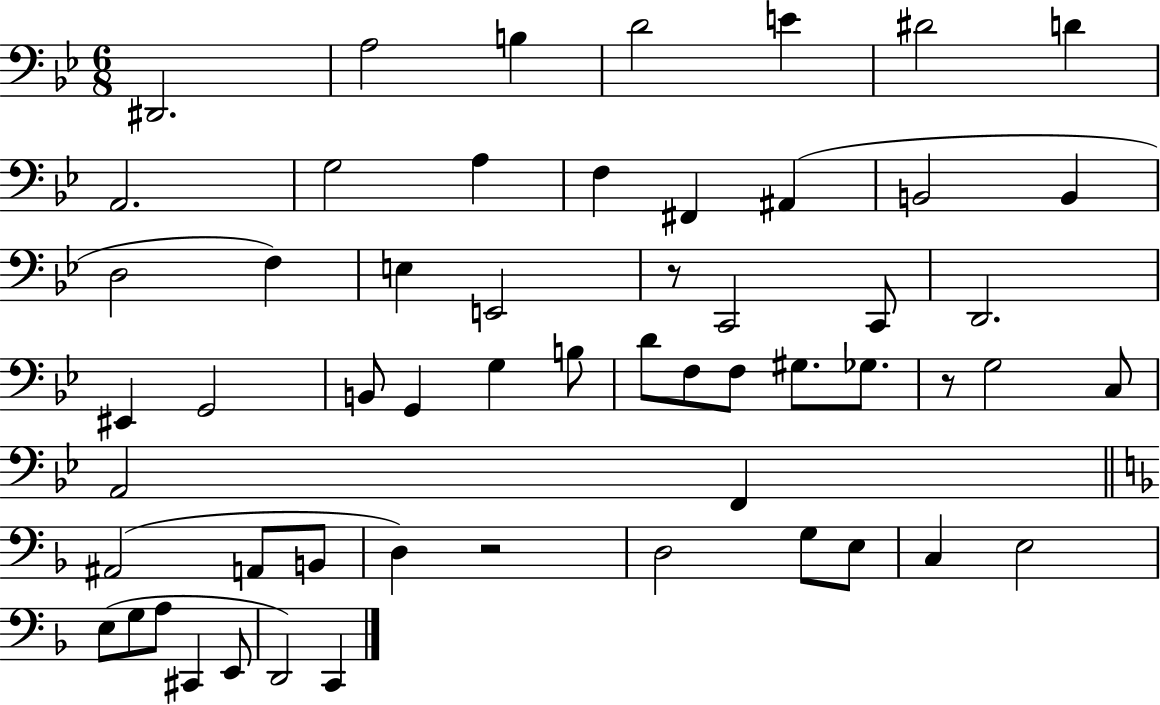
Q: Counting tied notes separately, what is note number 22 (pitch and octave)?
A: D2